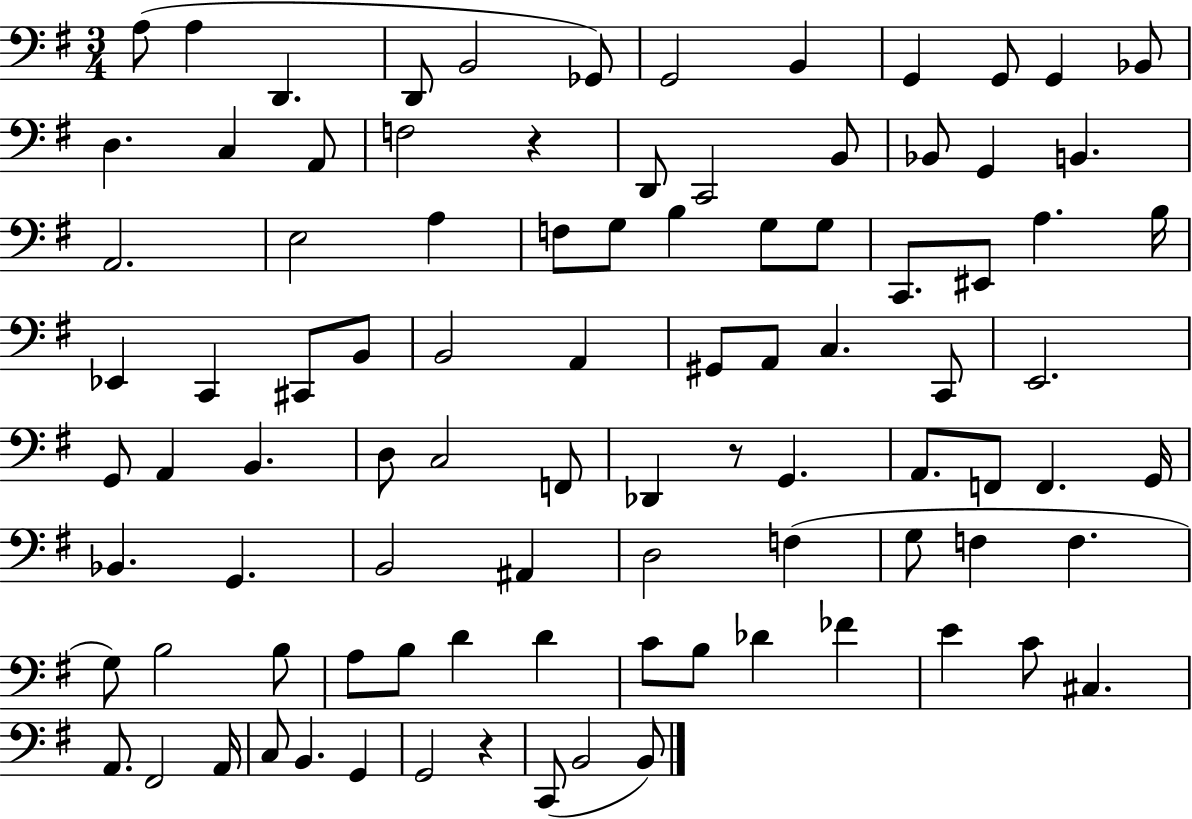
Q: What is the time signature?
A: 3/4